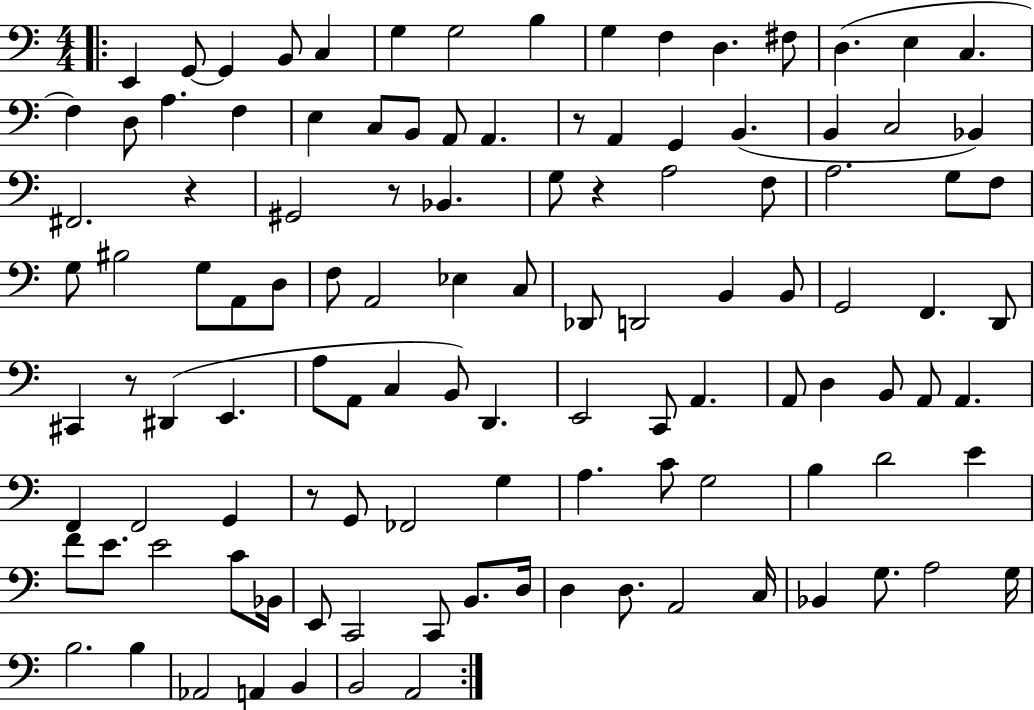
X:1
T:
M:4/4
L:1/8
K:C clef=bass
|: E,,2 G,,- G,,2 B,, C,2 | G,2 G,4 B,2 | G,2 F,2 D,3 ^F, | (D,3 E,2 C,3 |
F,2) D, A,3 F,2 | E,2 C, B,, A,, A,,3 | z A,,2 G,,2 (B,,3 | B,,2 C,4 _B,,2) |
^F,,6 z2 | ^G,,4 z _B,,3 | G, z2 A,4 F, | A,6 G, F, |
G, ^B,4 G, A,, D, | F, A,,4 _E,2 C, | _D,, =D,,4 B,,2 B,, | G,,4 F,,3 D,, |
^C,,2 z (^D,,2 E,,3 | A, A,, C,2 B,,) D,,3 | E,,4 C,, A,,3 | A,, D,2 B,, A,, A,,3 |
F,,2 F,,4 G,,2 | z G,, _F,,4 G,2 | A,3 C G,4 | B,2 D4 E2 |
F E3/2 E4 C _B,,/2 | E,, C,,4 C,, B,,3/2 D,/2 | D,2 D,3/2 A,,4 C,/2 | _B,,2 G,3/2 A,4 G,/2 |
B,6 B,2 | _A,,4 =A,,2 B,,2 | B,,4 A,,4 :|